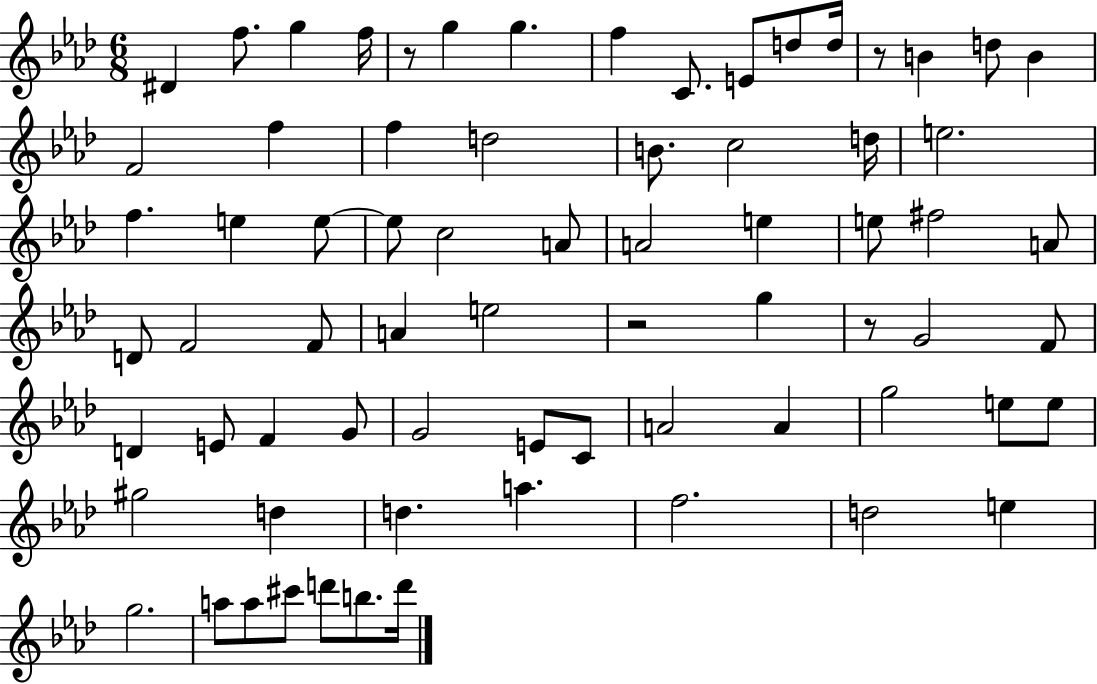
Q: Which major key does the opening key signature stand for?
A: Ab major